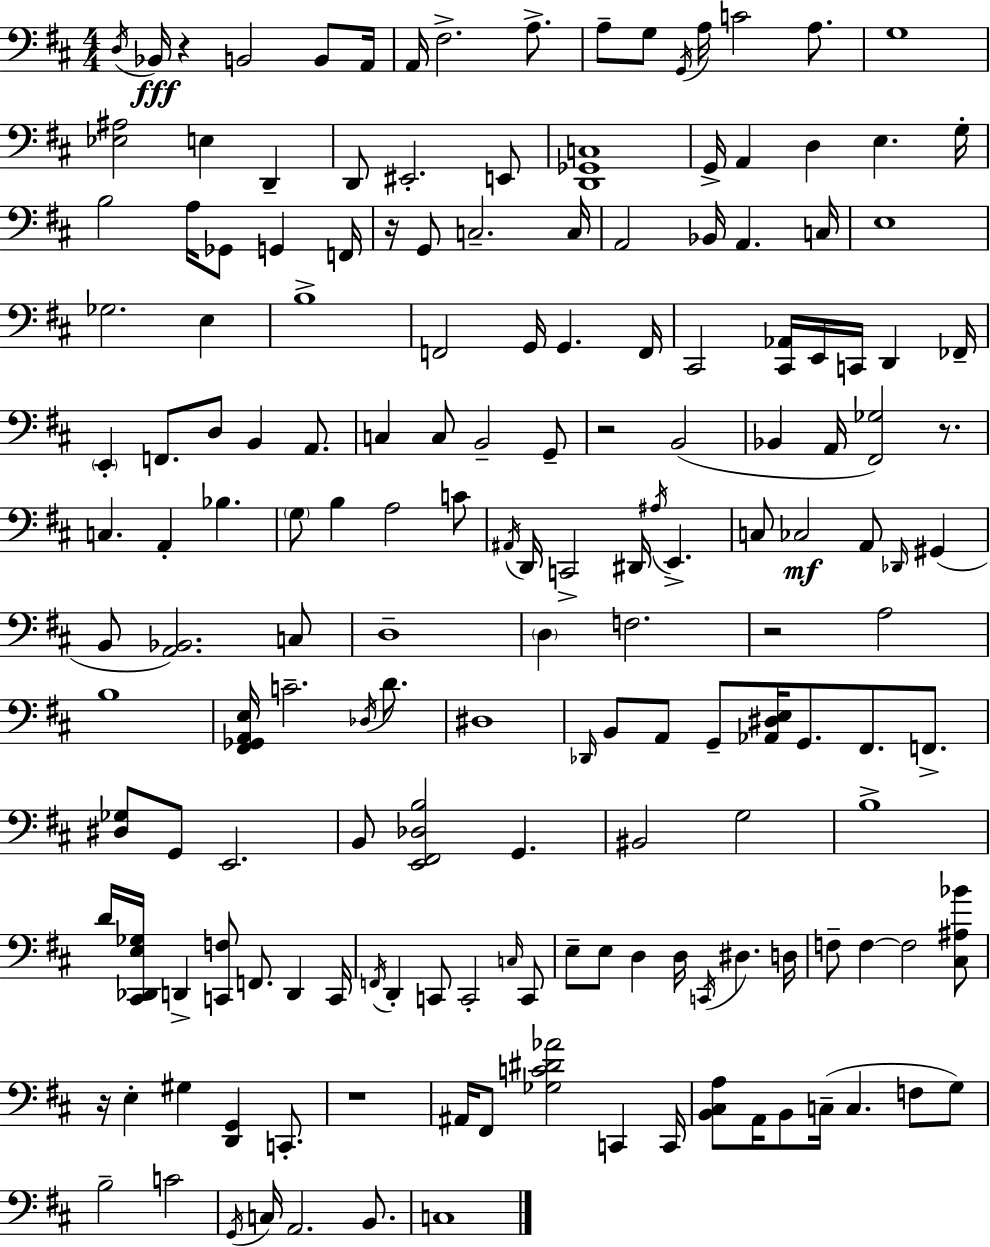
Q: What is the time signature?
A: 4/4